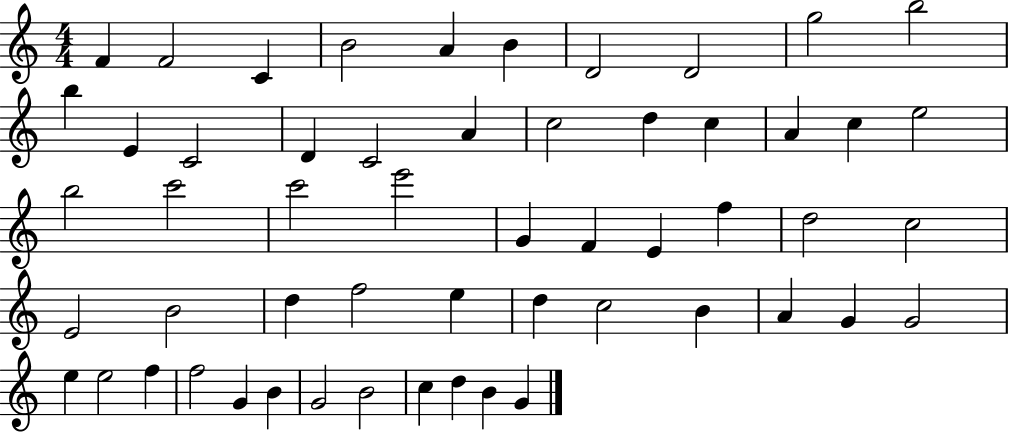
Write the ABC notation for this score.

X:1
T:
M:4/4
L:1/8
K:C
F2 F4 C2 | B4 A2 B2 | D4 D4 | g4 b4 |
b2 E2 C4 | D2 C4 A2 | c4 d2 c2 | A2 c2 e4 |
b4 c'4 | c'4 e'4 | G2 F2 E2 f2 | d4 c4 |
E4 B4 | d2 f4 e2 | d2 c4 B2 | A2 G2 G4 |
e2 e4 f2 | f4 G2 B2 | G4 B4 | c2 d2 B2 G2 |]